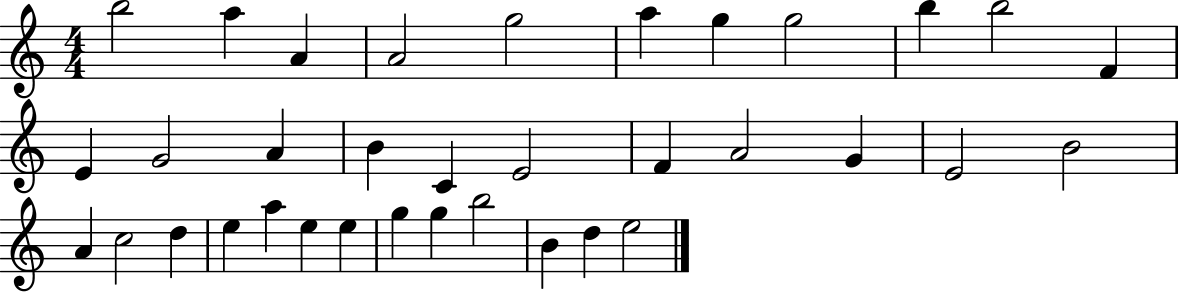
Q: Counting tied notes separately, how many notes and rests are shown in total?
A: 35